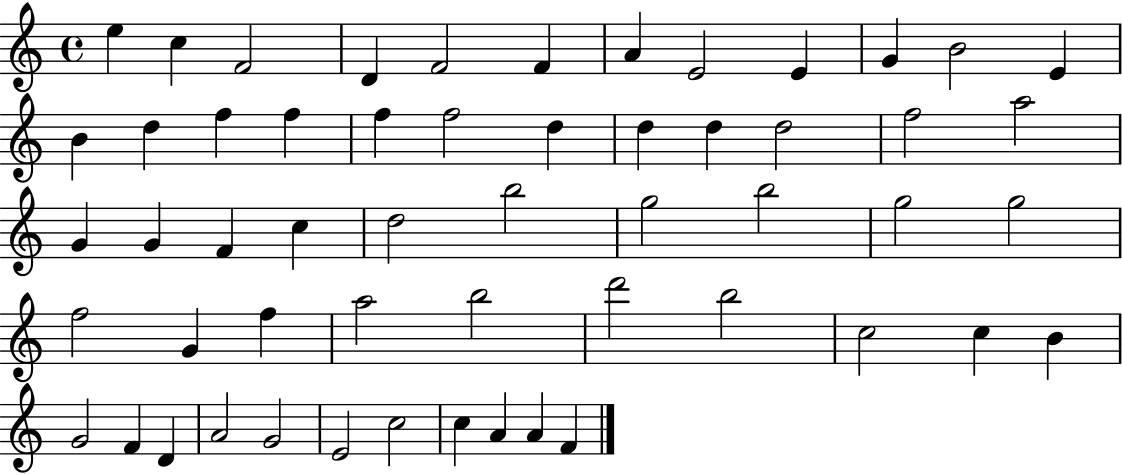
{
  \clef treble
  \time 4/4
  \defaultTimeSignature
  \key c \major
  e''4 c''4 f'2 | d'4 f'2 f'4 | a'4 e'2 e'4 | g'4 b'2 e'4 | \break b'4 d''4 f''4 f''4 | f''4 f''2 d''4 | d''4 d''4 d''2 | f''2 a''2 | \break g'4 g'4 f'4 c''4 | d''2 b''2 | g''2 b''2 | g''2 g''2 | \break f''2 g'4 f''4 | a''2 b''2 | d'''2 b''2 | c''2 c''4 b'4 | \break g'2 f'4 d'4 | a'2 g'2 | e'2 c''2 | c''4 a'4 a'4 f'4 | \break \bar "|."
}